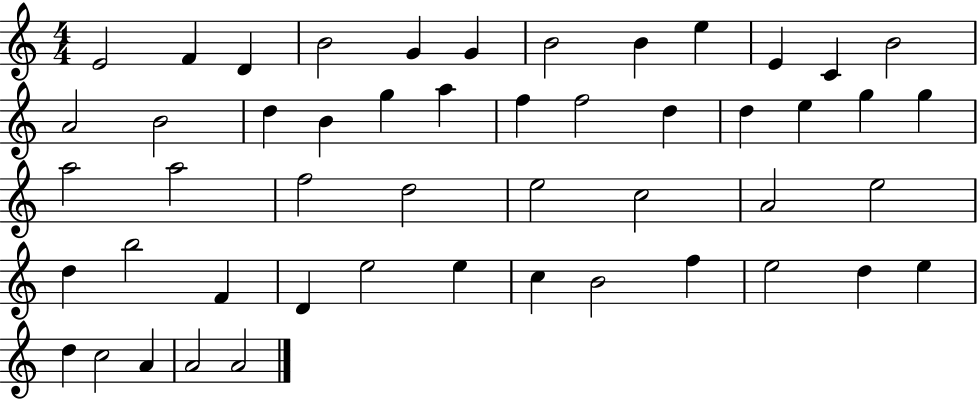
{
  \clef treble
  \numericTimeSignature
  \time 4/4
  \key c \major
  e'2 f'4 d'4 | b'2 g'4 g'4 | b'2 b'4 e''4 | e'4 c'4 b'2 | \break a'2 b'2 | d''4 b'4 g''4 a''4 | f''4 f''2 d''4 | d''4 e''4 g''4 g''4 | \break a''2 a''2 | f''2 d''2 | e''2 c''2 | a'2 e''2 | \break d''4 b''2 f'4 | d'4 e''2 e''4 | c''4 b'2 f''4 | e''2 d''4 e''4 | \break d''4 c''2 a'4 | a'2 a'2 | \bar "|."
}